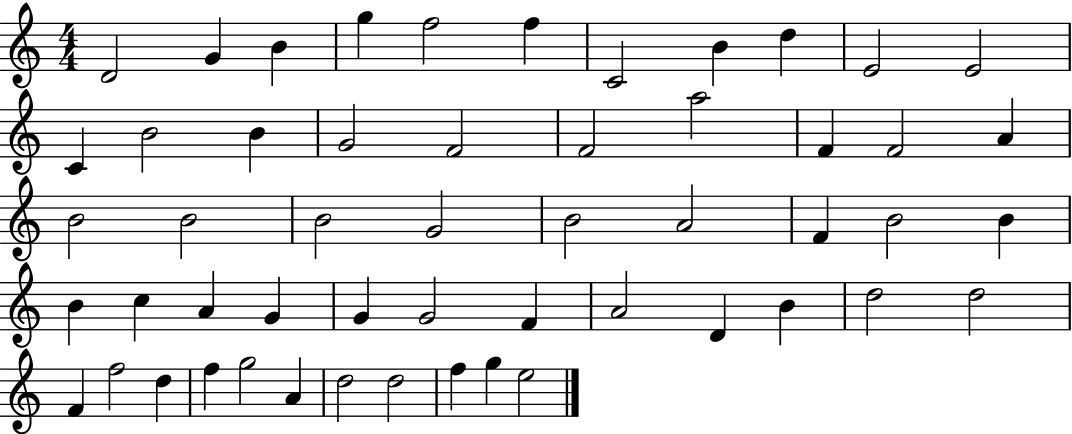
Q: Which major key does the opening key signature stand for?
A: C major